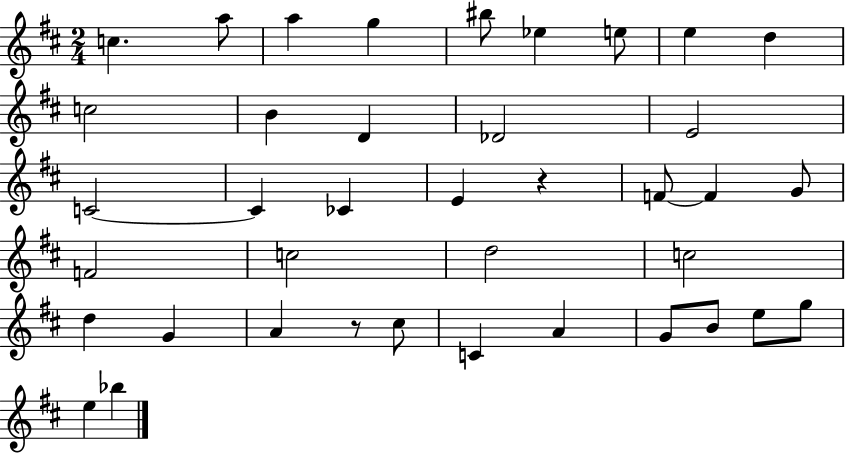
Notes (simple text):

C5/q. A5/e A5/q G5/q B#5/e Eb5/q E5/e E5/q D5/q C5/h B4/q D4/q Db4/h E4/h C4/h C4/q Cb4/q E4/q R/q F4/e F4/q G4/e F4/h C5/h D5/h C5/h D5/q G4/q A4/q R/e C#5/e C4/q A4/q G4/e B4/e E5/e G5/e E5/q Bb5/q